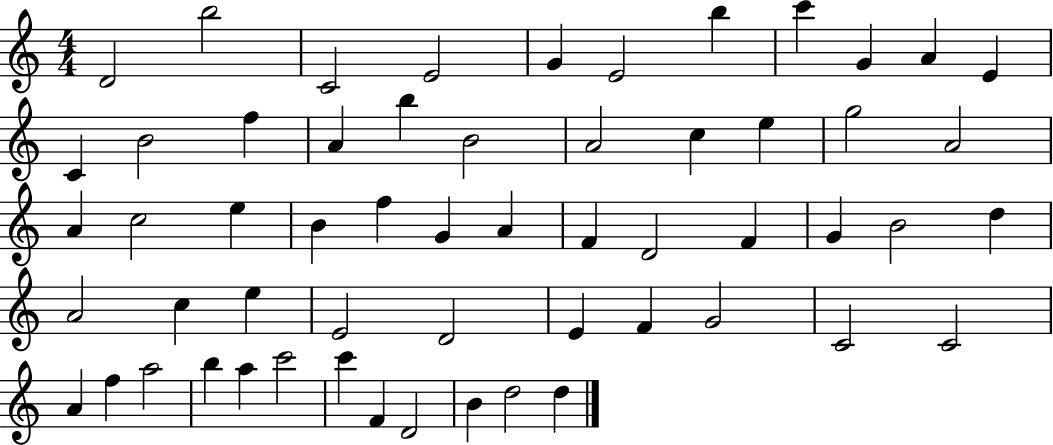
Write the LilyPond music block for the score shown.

{
  \clef treble
  \numericTimeSignature
  \time 4/4
  \key c \major
  d'2 b''2 | c'2 e'2 | g'4 e'2 b''4 | c'''4 g'4 a'4 e'4 | \break c'4 b'2 f''4 | a'4 b''4 b'2 | a'2 c''4 e''4 | g''2 a'2 | \break a'4 c''2 e''4 | b'4 f''4 g'4 a'4 | f'4 d'2 f'4 | g'4 b'2 d''4 | \break a'2 c''4 e''4 | e'2 d'2 | e'4 f'4 g'2 | c'2 c'2 | \break a'4 f''4 a''2 | b''4 a''4 c'''2 | c'''4 f'4 d'2 | b'4 d''2 d''4 | \break \bar "|."
}